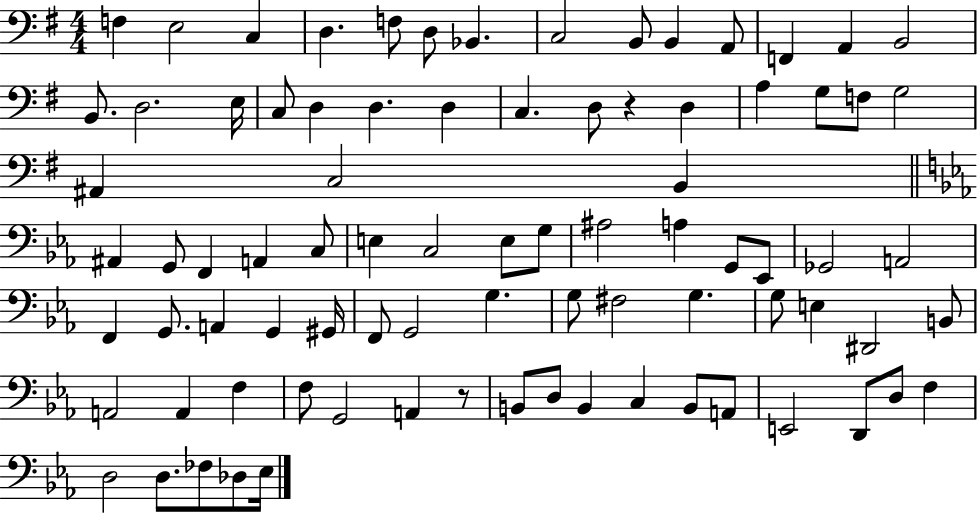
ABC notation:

X:1
T:
M:4/4
L:1/8
K:G clef=bass
=F,2 E,4 C,2 | D,3 =F, D, _B,,3 | C,4 B,, B,,2 A,, | =F,,2 A,,2 B,,4 |
B,,3/2 D,6 E,/2 | C, D,2 D,3 D,2 | C,3 D, z2 D,2 | A,2 G, =F, G,4 |
^A,,2 C,4 B,,2 ||
K:Eb clef=bass
^A,,2 G,, F,,2 =A,,2 C, | =E,2 C,4 =E, G, | ^A,4 =A,2 G,, E,, | _G,,4 =A,,4 |
F,,2 G,,3/2 =A,,2 G,,2 ^G,,/2 | F,, G,,4 G,3 | G, ^F,4 G,3 | G, =E,2 ^D,,4 =B,, |
=A,,4 =A,,2 F,2 | F, G,,4 =A,,2 z | =B,, D, =B,,2 C,2 =B,, =A,, | =E,,4 D,, D, F,2 |
D,4 D,3/2 _F, _D, E,/2 |]